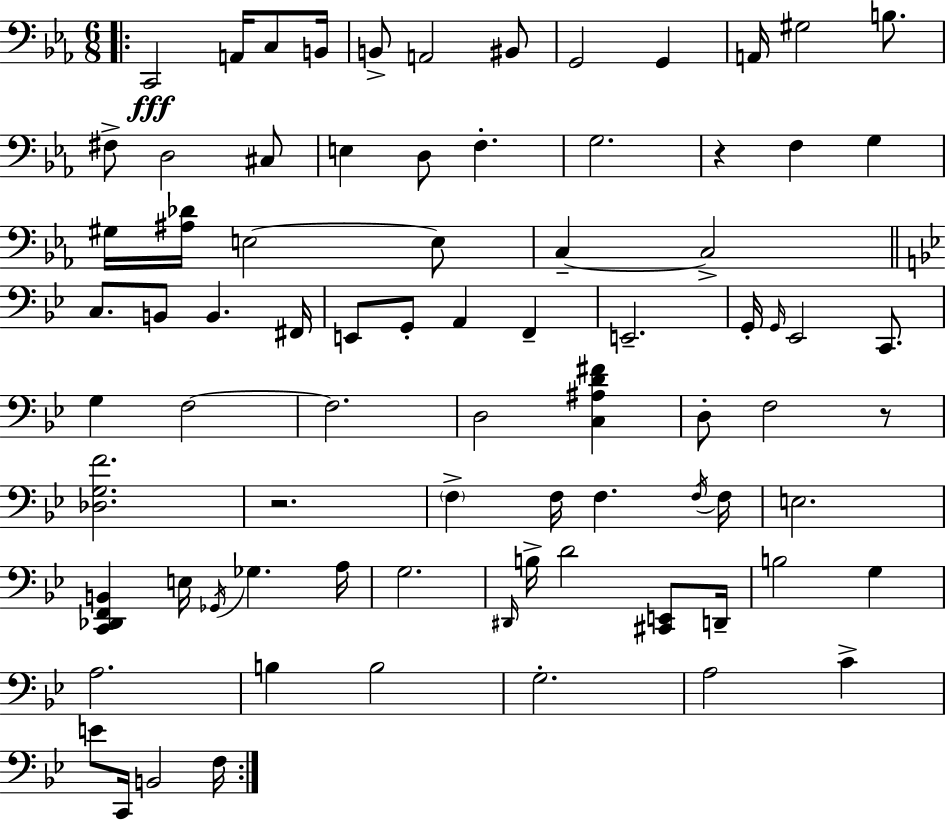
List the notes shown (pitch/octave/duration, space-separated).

C2/h A2/s C3/e B2/s B2/e A2/h B#2/e G2/h G2/q A2/s G#3/h B3/e. F#3/e D3/h C#3/e E3/q D3/e F3/q. G3/h. R/q F3/q G3/q G#3/s [A#3,Db4]/s E3/h E3/e C3/q C3/h C3/e. B2/e B2/q. F#2/s E2/e G2/e A2/q F2/q E2/h. G2/s {G2/s} Eb2/h C2/e. G3/q F3/h F3/h. D3/h [C3,A#3,D4,F#4]/q D3/e F3/h R/e [Db3,G3,F4]/h. R/h. F3/q F3/s F3/q. {F3/s} F3/s E3/h. [C2,Db2,F2,B2]/q E3/s {Gb2/s} Gb3/q. A3/s G3/h. {D#2/s} B3/s D4/h [C#2,E2]/e D2/s B3/h G3/q A3/h. B3/q B3/h G3/h. A3/h C4/q E4/e C2/s B2/h F3/s